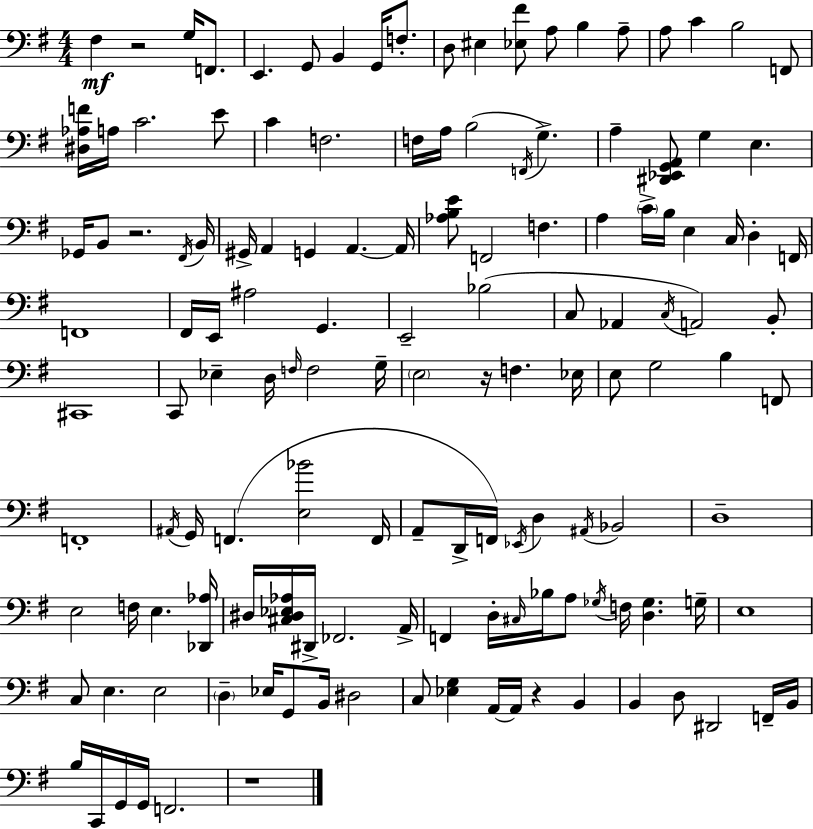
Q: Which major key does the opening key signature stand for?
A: G major